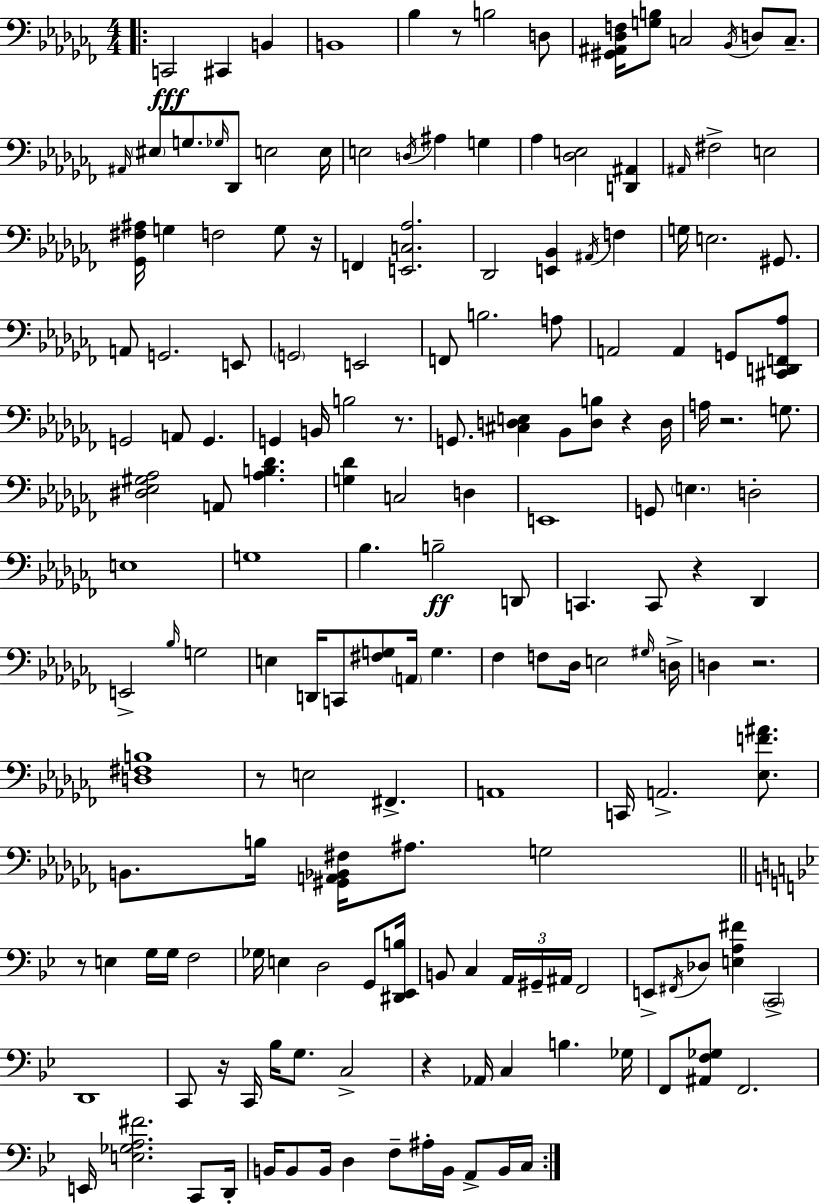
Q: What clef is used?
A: bass